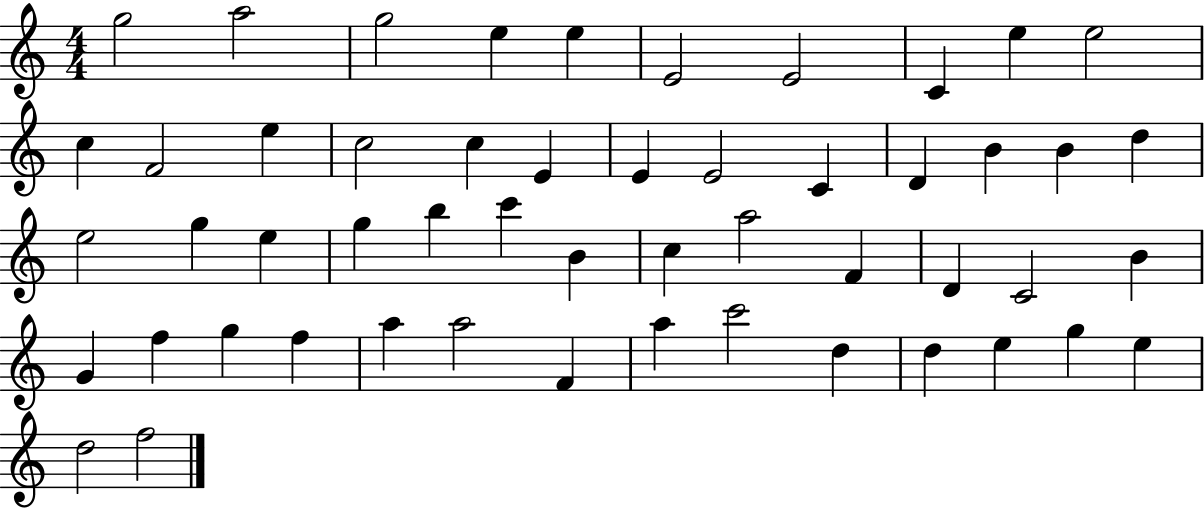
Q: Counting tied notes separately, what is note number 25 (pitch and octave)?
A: G5